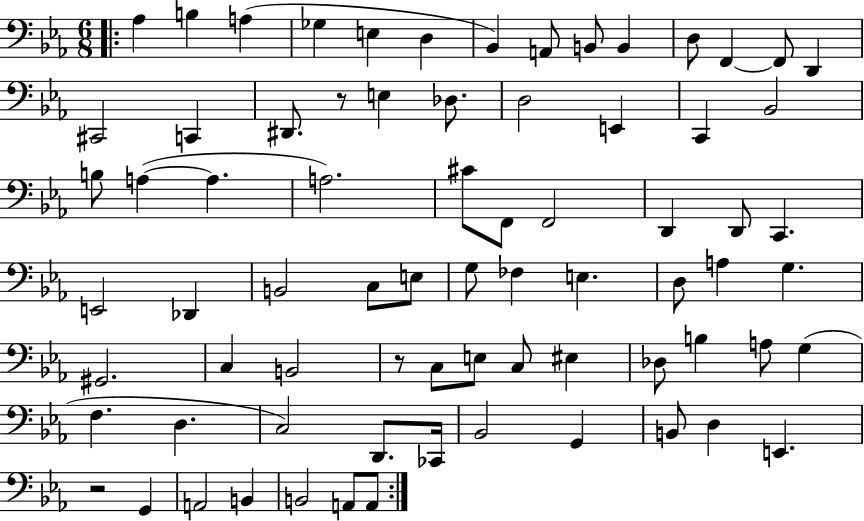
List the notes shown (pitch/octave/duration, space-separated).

Ab3/q B3/q A3/q Gb3/q E3/q D3/q Bb2/q A2/e B2/e B2/q D3/e F2/q F2/e D2/q C#2/h C2/q D#2/e. R/e E3/q Db3/e. D3/h E2/q C2/q Bb2/h B3/e A3/q A3/q. A3/h. C#4/e F2/e F2/h D2/q D2/e C2/q. E2/h Db2/q B2/h C3/e E3/e G3/e Fb3/q E3/q. D3/e A3/q G3/q. G#2/h. C3/q B2/h R/e C3/e E3/e C3/e E#3/q Db3/e B3/q A3/e G3/q F3/q. D3/q. C3/h D2/e. Cb2/s Bb2/h G2/q B2/e D3/q E2/q. R/h G2/q A2/h B2/q B2/h A2/e A2/e